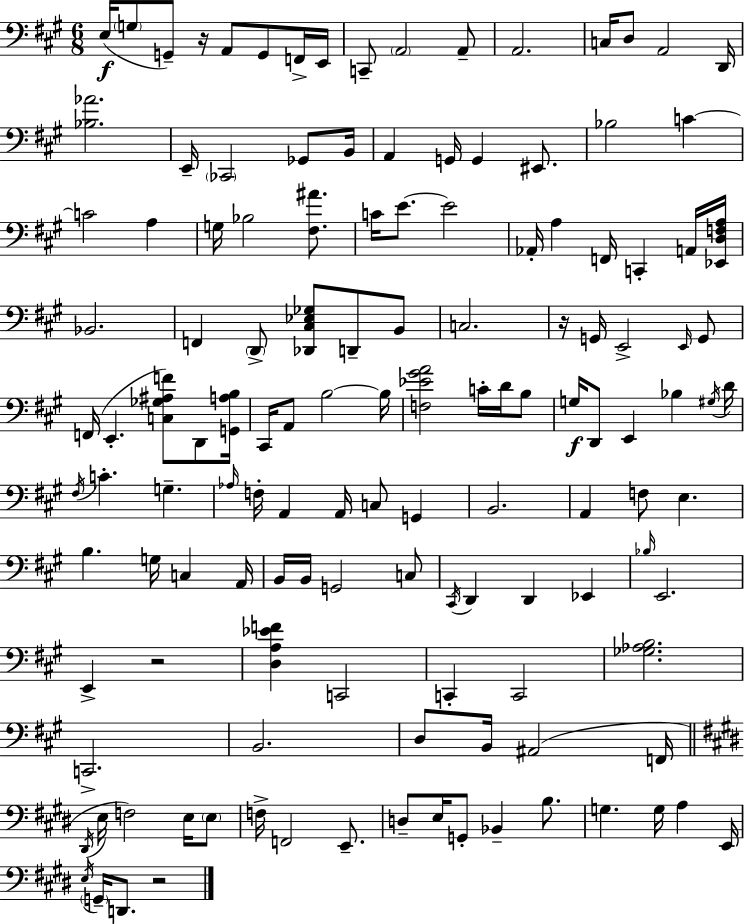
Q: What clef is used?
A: bass